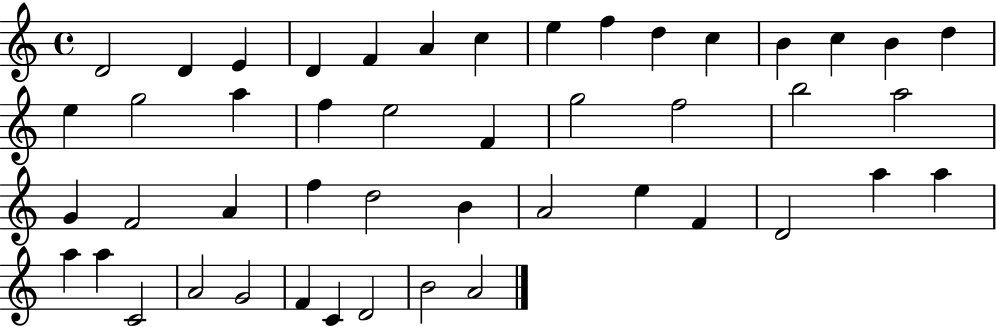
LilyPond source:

{
  \clef treble
  \time 4/4
  \defaultTimeSignature
  \key c \major
  d'2 d'4 e'4 | d'4 f'4 a'4 c''4 | e''4 f''4 d''4 c''4 | b'4 c''4 b'4 d''4 | \break e''4 g''2 a''4 | f''4 e''2 f'4 | g''2 f''2 | b''2 a''2 | \break g'4 f'2 a'4 | f''4 d''2 b'4 | a'2 e''4 f'4 | d'2 a''4 a''4 | \break a''4 a''4 c'2 | a'2 g'2 | f'4 c'4 d'2 | b'2 a'2 | \break \bar "|."
}